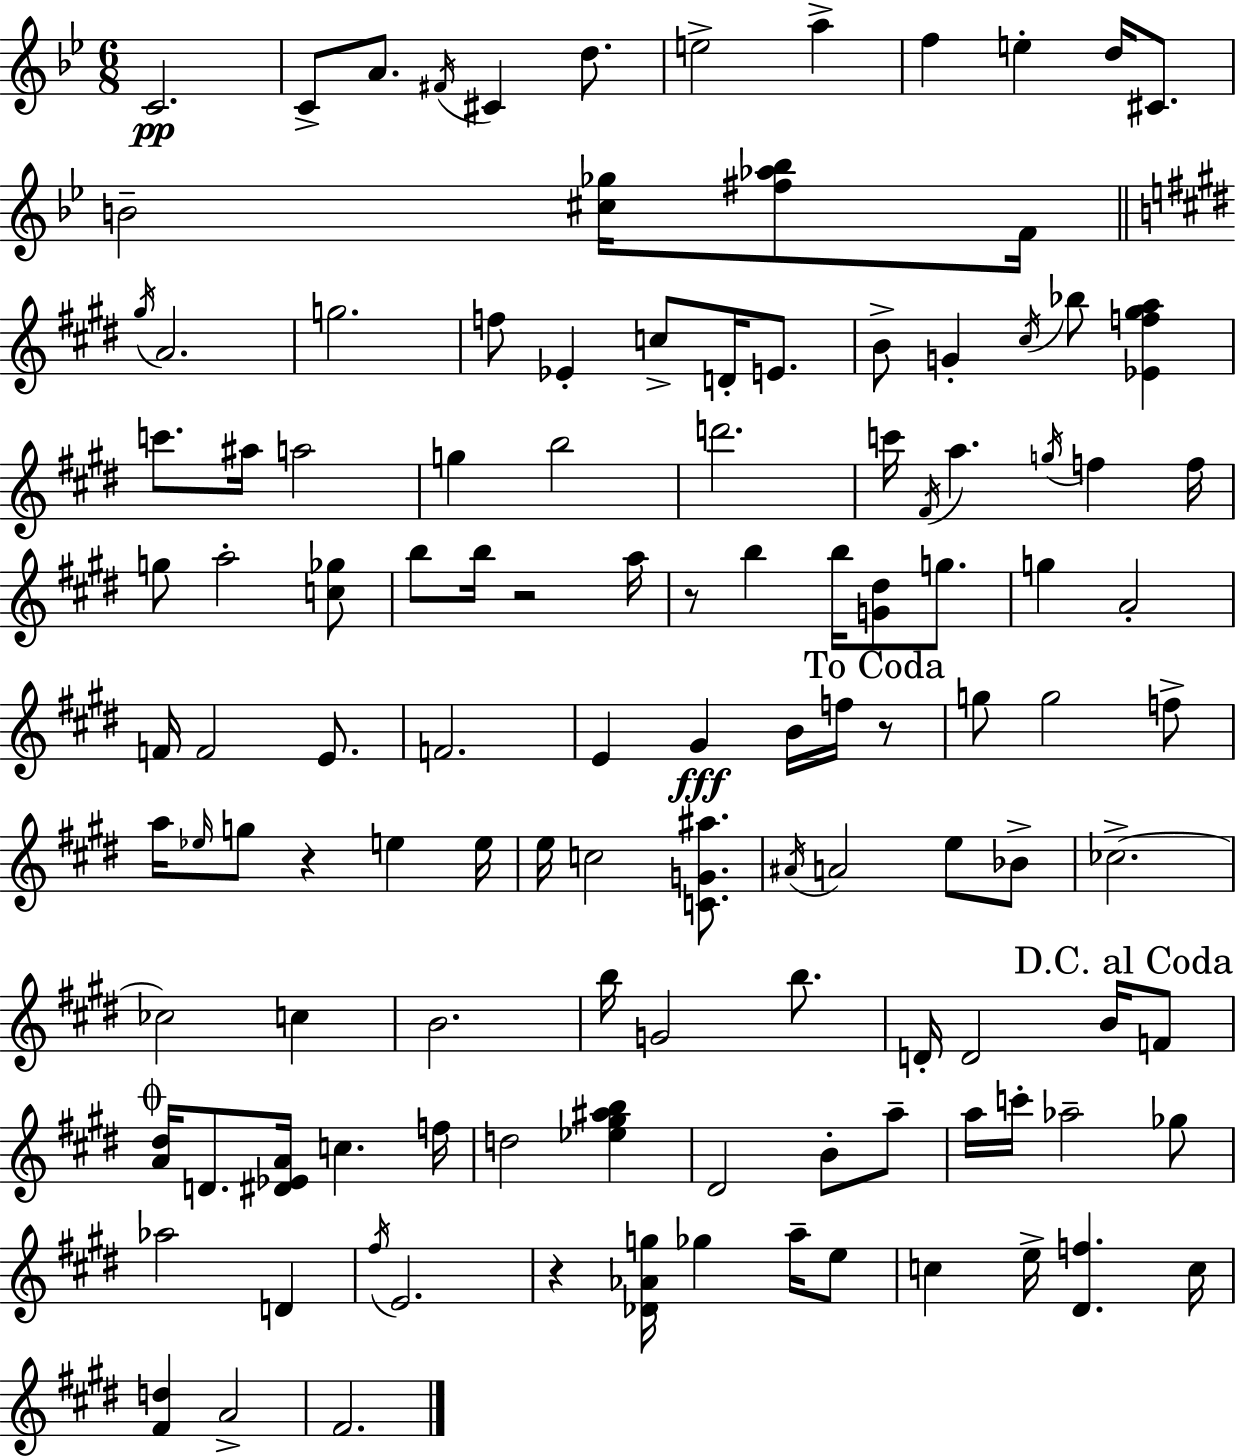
{
  \clef treble
  \numericTimeSignature
  \time 6/8
  \key bes \major
  c'2.\pp | c'8-> a'8. \acciaccatura { fis'16 } cis'4 d''8. | e''2-> a''4-> | f''4 e''4-. d''16 cis'8. | \break b'2-- <cis'' ges''>16 <fis'' aes'' bes''>8 f'16 | \bar "||" \break \key e \major \acciaccatura { gis''16 } a'2. | g''2. | f''8 ees'4-. c''8-> d'16-. e'8. | b'8-> g'4-. \acciaccatura { cis''16 } bes''8 <ees' f'' gis'' a''>4 | \break c'''8. ais''16 a''2 | g''4 b''2 | d'''2. | c'''16 \acciaccatura { fis'16 } a''4. \acciaccatura { g''16 } f''4 f''16 | \break g''8 a''2-. <c'' ges''>8 | b''8 b''16 r2 a''16 | r8 b''4 b''16 <g' dis''>8 g''8. | g''4 a'2-. | \break f'16 f'2 e'8. | f'2. | e'4 gis'4\fff b'16 f''16 r8 | \once \override Score.RehearsalMark.break-visibility = #begin-of-line-invisible \once \override Score.RehearsalMark.self-alignment-X = #RIGHT \mark "To Coda" g''8 g''2 f''8-> | \break a''16 \grace { ees''16 } g''8 r4 e''4 e''16 | e''16 c''2 <c' g' ais''>8. | \acciaccatura { ais'16 } a'2 e''8 bes'8-> | ces''2.->~ | \break ces''2 c''4 | b'2. | b''16 g'2 b''8. | d'16-. d'2 b'16 f'8 | \break \once \override Score.RehearsalMark.break-visibility = #begin-of-line-invisible \once \override Score.RehearsalMark.self-alignment-X = #RIGHT \mark "D.C. al Coda" <>^\markup { \musicglyph "scripts.coda" } <a' dis''>16 d'8. <dis' ees' a'>16 c''4. f''16 | d''2 <ees'' gis'' ais'' b''>4 | dis'2 b'8-. a''8-- | a''16 c'''16-. aes''2-- ges''8 | \break aes''2 d'4 | \acciaccatura { fis''16 } e'2. | r4 <des' aes' g''>16 ges''4 a''16-- e''8 | c''4 e''16-> <dis' f''>4. c''16 | \break <fis' d''>4 a'2-> | fis'2. | \bar "|."
}